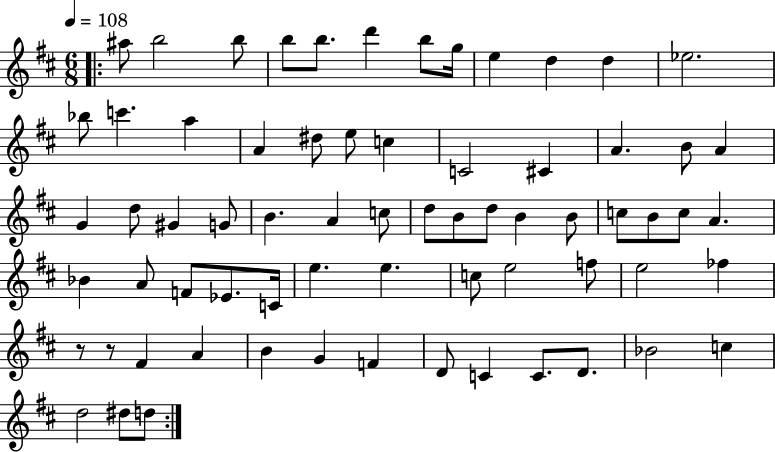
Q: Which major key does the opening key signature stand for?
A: D major